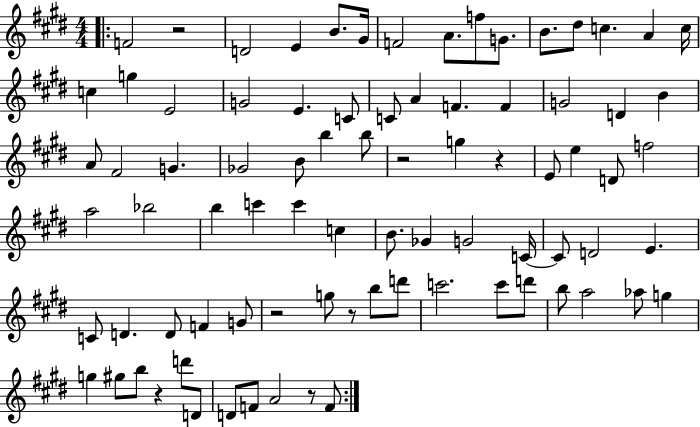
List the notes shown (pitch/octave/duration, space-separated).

F4/h R/h D4/h E4/q B4/e. G#4/s F4/h A4/e. F5/e G4/e. B4/e. D#5/e C5/q. A4/q C5/s C5/q G5/q E4/h G4/h E4/q. C4/e C4/e A4/q F4/q. F4/q G4/h D4/q B4/q A4/e F#4/h G4/q. Gb4/h B4/e B5/q B5/e R/h G5/q R/q E4/e E5/q D4/e F5/h A5/h Bb5/h B5/q C6/q C6/q C5/q B4/e. Gb4/q G4/h C4/s C4/e D4/h E4/q. C4/e D4/q. D4/e F4/q G4/e R/h G5/e R/e B5/e D6/e C6/h. C6/e D6/e B5/e A5/h Ab5/e G5/q G5/q G#5/e B5/e R/q D6/e D4/e D4/e F4/e A4/h R/e F4/e